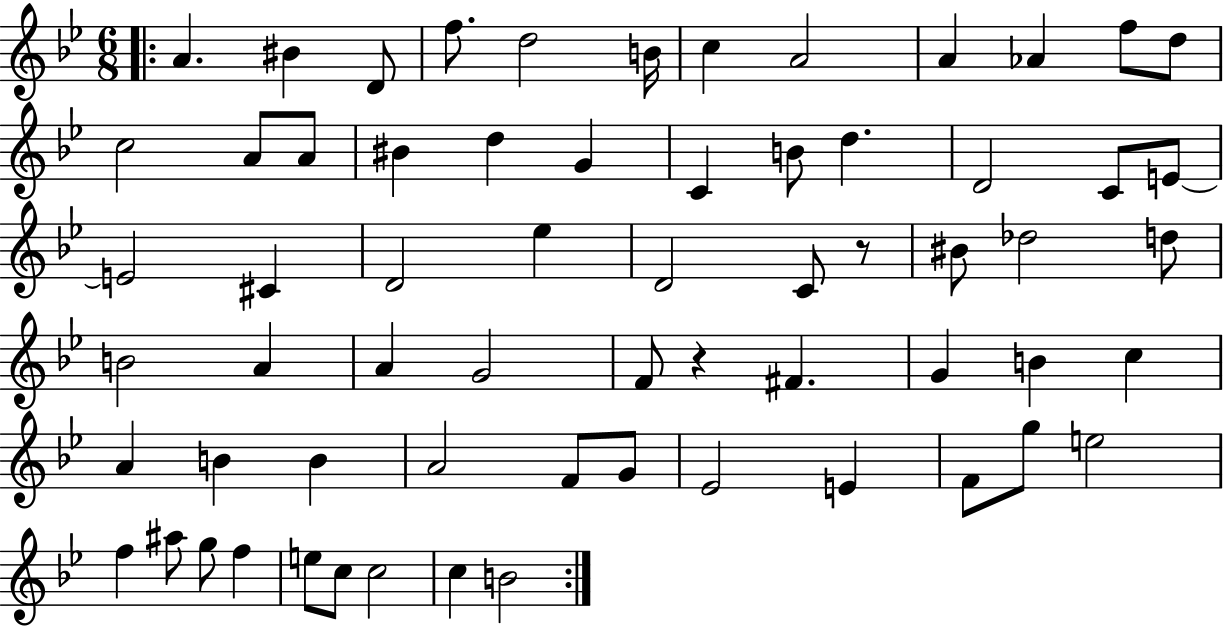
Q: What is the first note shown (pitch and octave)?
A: A4